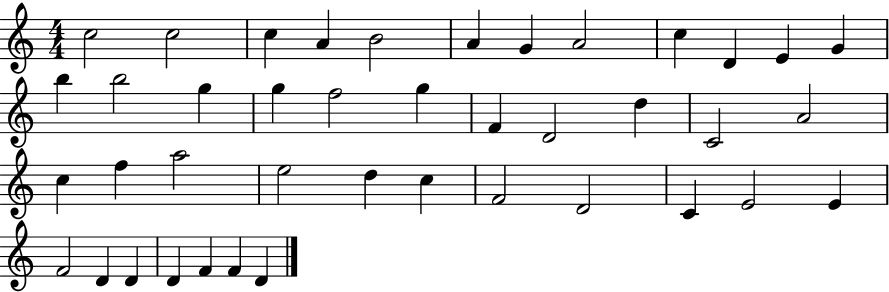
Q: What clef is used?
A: treble